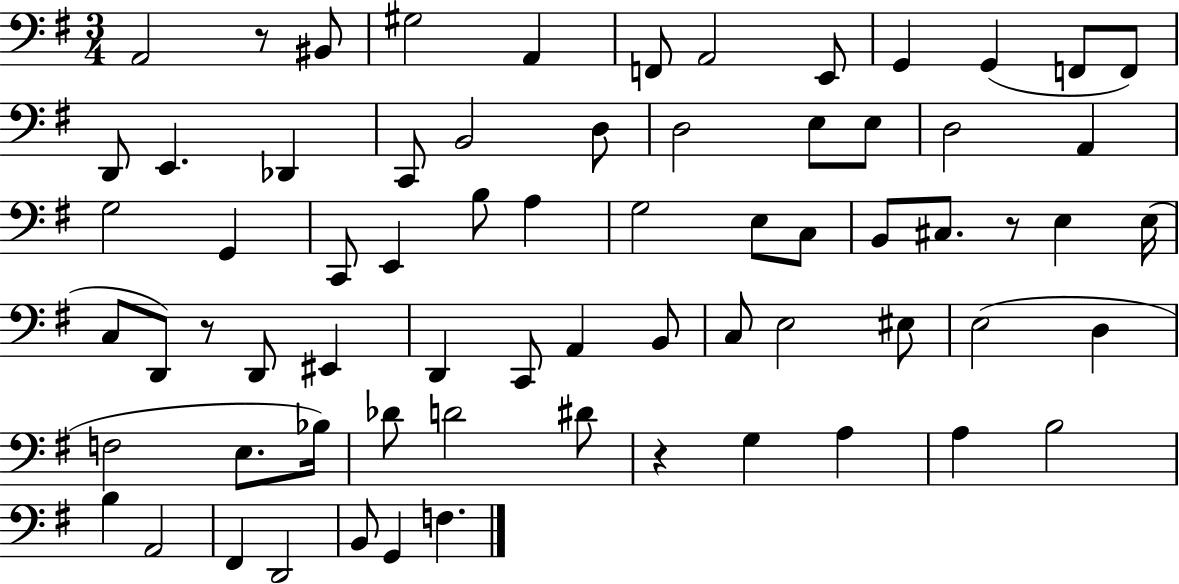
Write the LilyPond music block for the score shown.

{
  \clef bass
  \numericTimeSignature
  \time 3/4
  \key g \major
  a,2 r8 bis,8 | gis2 a,4 | f,8 a,2 e,8 | g,4 g,4( f,8 f,8) | \break d,8 e,4. des,4 | c,8 b,2 d8 | d2 e8 e8 | d2 a,4 | \break g2 g,4 | c,8 e,4 b8 a4 | g2 e8 c8 | b,8 cis8. r8 e4 e16( | \break c8 d,8) r8 d,8 eis,4 | d,4 c,8 a,4 b,8 | c8 e2 eis8 | e2( d4 | \break f2 e8. bes16) | des'8 d'2 dis'8 | r4 g4 a4 | a4 b2 | \break b4 a,2 | fis,4 d,2 | b,8 g,4 f4. | \bar "|."
}